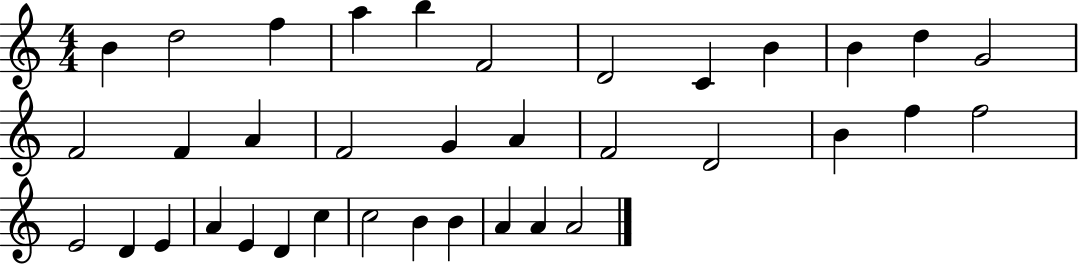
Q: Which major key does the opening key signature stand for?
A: C major